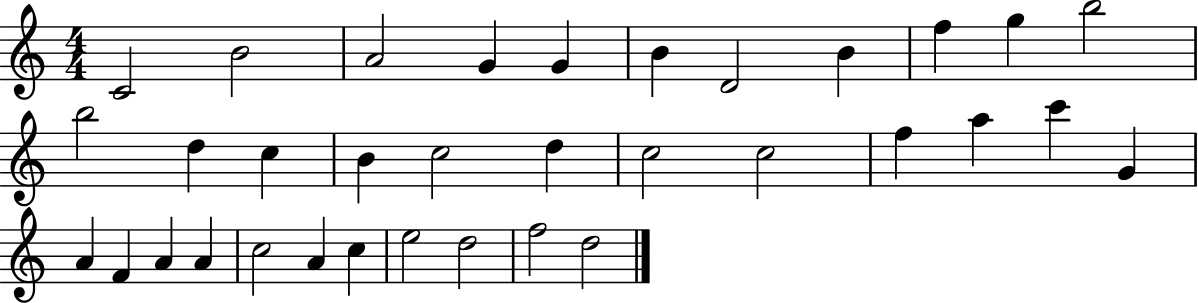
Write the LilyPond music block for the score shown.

{
  \clef treble
  \numericTimeSignature
  \time 4/4
  \key c \major
  c'2 b'2 | a'2 g'4 g'4 | b'4 d'2 b'4 | f''4 g''4 b''2 | \break b''2 d''4 c''4 | b'4 c''2 d''4 | c''2 c''2 | f''4 a''4 c'''4 g'4 | \break a'4 f'4 a'4 a'4 | c''2 a'4 c''4 | e''2 d''2 | f''2 d''2 | \break \bar "|."
}